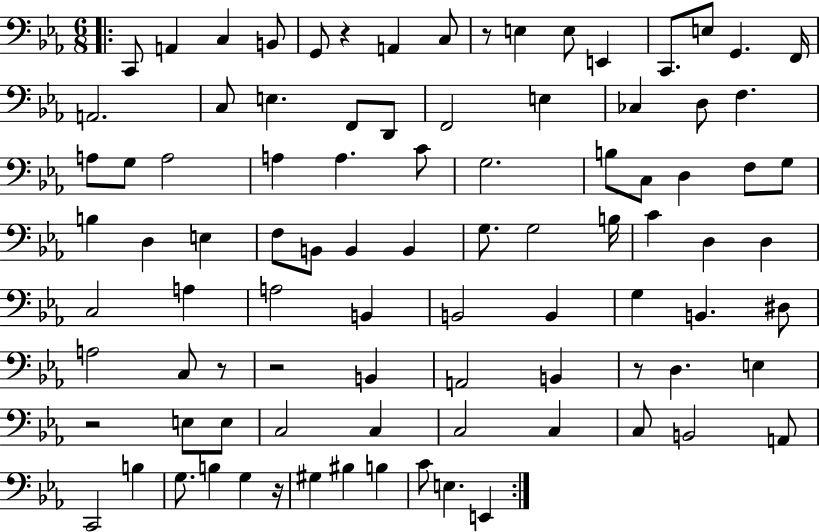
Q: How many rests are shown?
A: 7